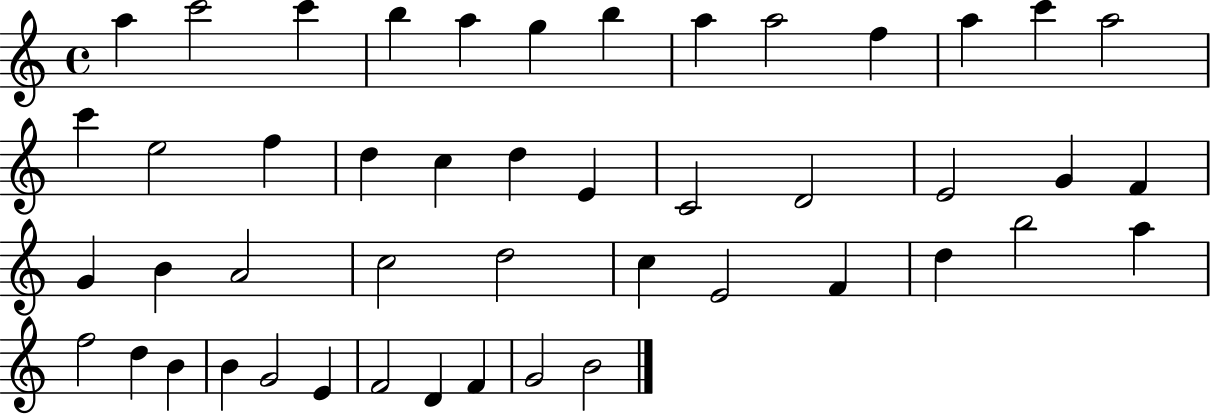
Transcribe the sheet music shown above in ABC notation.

X:1
T:
M:C
L:1/8
K:C
a2 c'4 c'2 | b2 a2 g2 b2 | a2 a4 f2 | a2 c'2 a4 |
c'2 e4 f2 | d2 c2 d2 E2 | C4 D4 | E4 G2 F2 |
G2 B2 A4 | c4 d4 | c2 E4 F2 | d2 b4 a2 |
f4 d2 B2 | B2 G4 E2 | F4 D2 F2 | G4 B4 |]